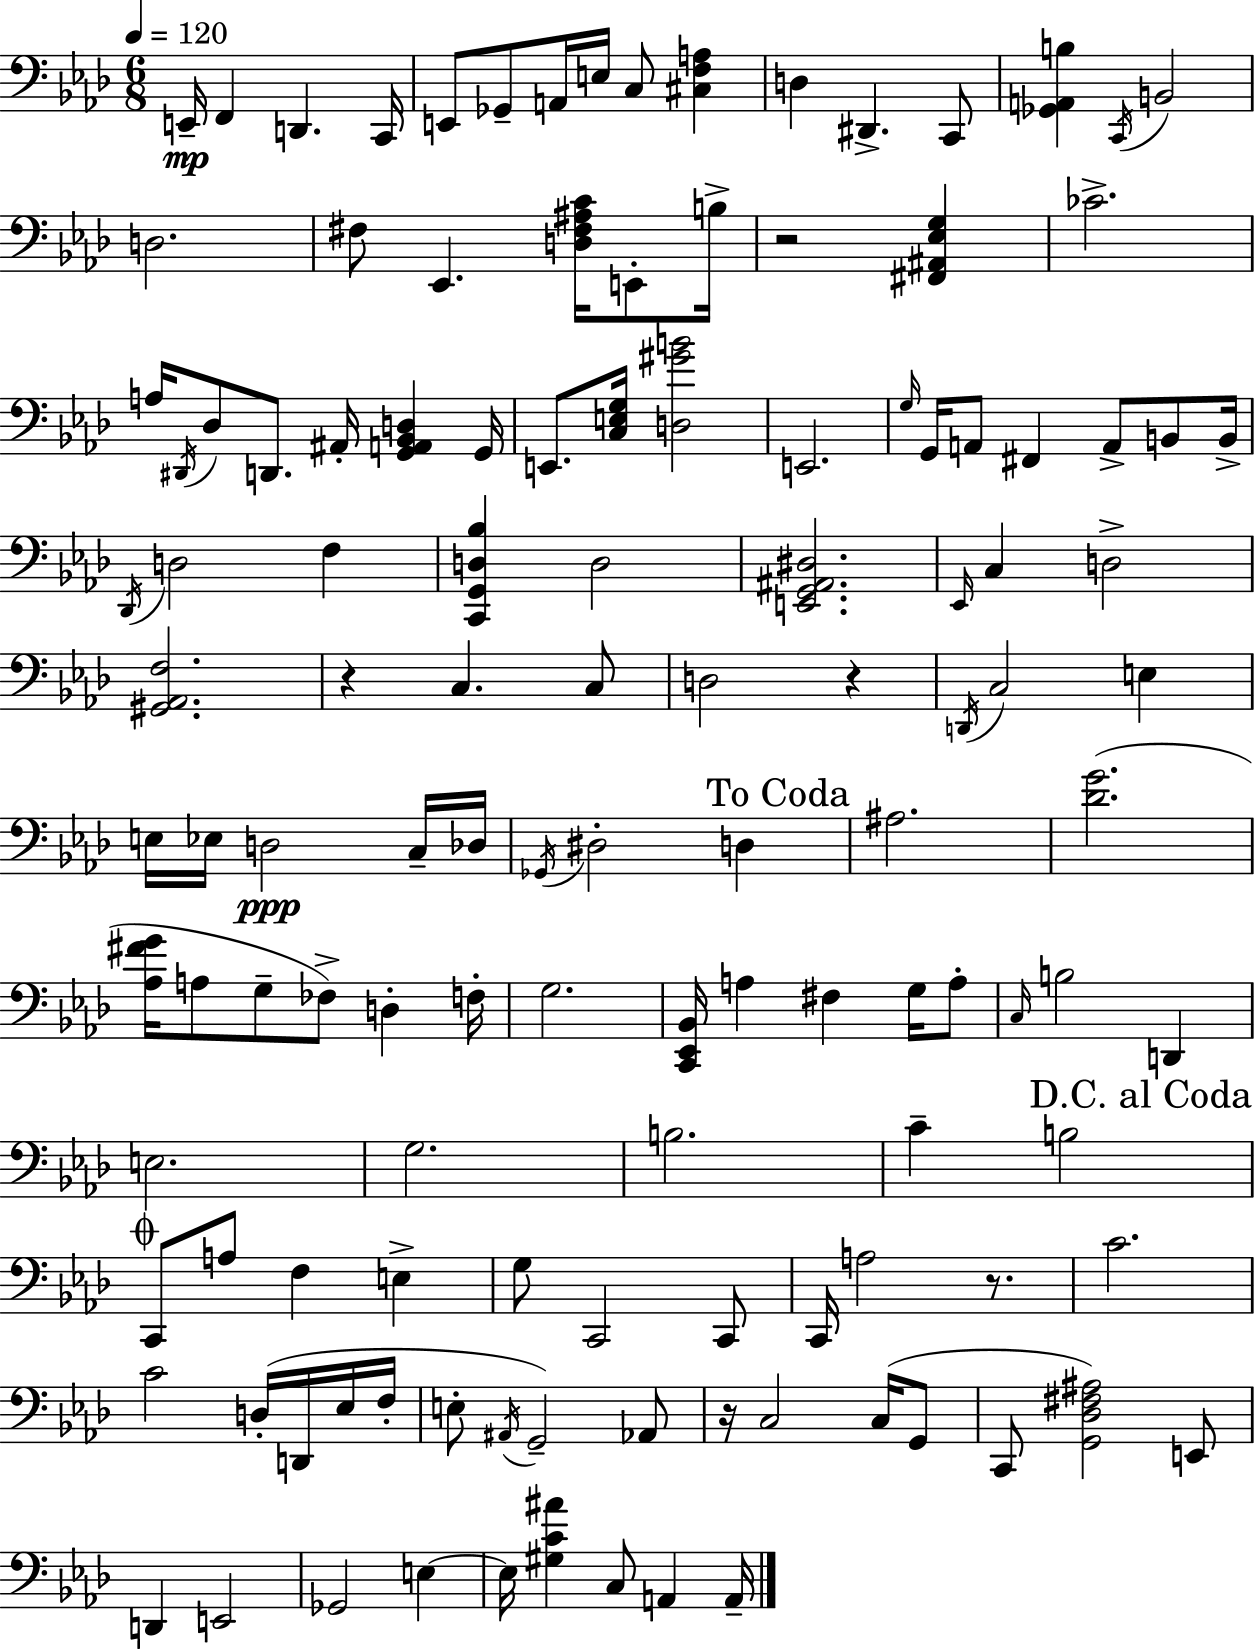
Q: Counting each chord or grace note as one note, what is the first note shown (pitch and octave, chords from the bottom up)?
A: E2